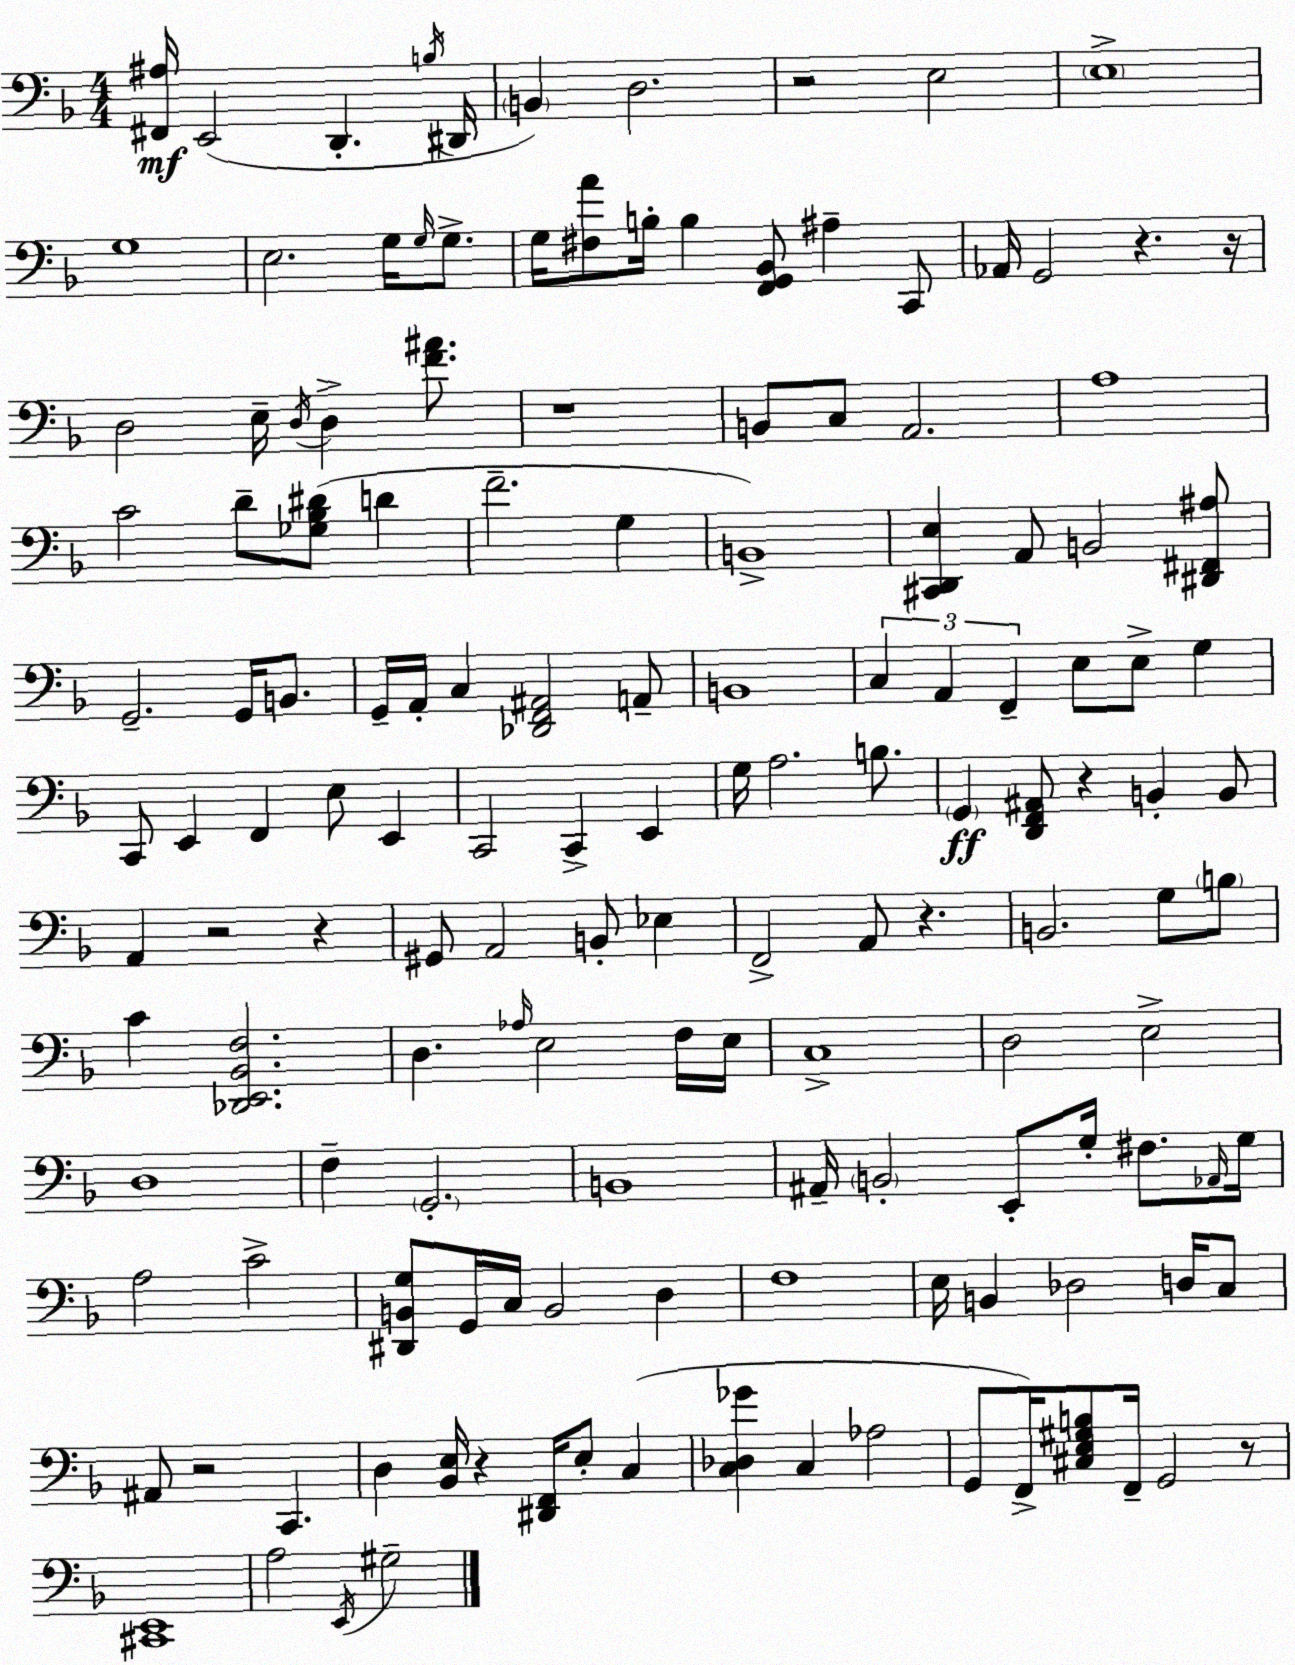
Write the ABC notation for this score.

X:1
T:
M:4/4
L:1/8
K:F clef=bass
!mf![^F,,^A,]/2 (E,,4 .D,,3 {/=B,/2} ^D,,/2 | =B,,2) D,6 | z4 E,4 | !accent!E,8 |
G,8 | E,6 G,/2 {G,/2} !accent!G,3/2 | G,/2 [^F,A] .=B,/2 =B,2 [=F,,G,,_B,,] !tenuto!^A,2 C,, | _A,,/2 G,,4 z3 z/2 |
D,4 !tenuto!E,/2 {/D,/2} !accent!D,2 [F^A]3/2 | z8 | =B,, C, A,,6 | A,8 |
C4 !tenuto!D ([_G,B,^D] =D2 | !tenuto!F6 G,2 | !accent!=B,,8) | [^C,,D,,E,]2 A,, =B,,4 [^D,,^F,,^A,] |
!tenuto!G,,6 G,,/2 =B,,3/2 | !tenuto!G,,/2 .A,,/2 C,2 [_D,,F,,^A,,]4 !tenuto!=A,, | =B,,8 | (3C,2 A,,2 !tenuto!F,,2 E, !accent!E, G,2 |
C,, E,,2 F,,2 E, E,,2 | C,,4 !accent!C,,2 E,,2 | G,/2 A,6 =B,3/2 | !ff!G,,2 [D,,F,,^A,,] z2 .=B,,2 =B,, |
A,,2 z4 z2 | ^G,, A,,4 .=B,, _E,2 | !accent!F,,4 A,, z3 | =B,,6 G, =B, |
C2 [_D,,E,,B,,F,]6 | D,3 {_A,/2} E,4 F,/2 E,/2 | !accent!C,8 | D,4 !accent!E,4 |
D,8 | !tenuto!F,2 .G,,6 | =B,,8 | !tenuto!^A,,/2 .=B,,4 .E,, .G,/2 ^F,3/2 {_A,,/2} G,/2 |
A,4 !accent!C4 | [^D,,=B,,G,] G,,/2 C,/2 =B,,4 =D,2 | F,8 | E,/2 =B,,2 _D,4 =D,/2 C, |
^A,, z4 C,,3 | D,2 [B,,E,]/2 z2 [^D,,F,,]/2 .E, (C,2 | [C,_D,_G]2 C,2 _A,4 | G,, !accent!F,,/2) [^C,E,^G,=B,] !tenuto!F,,/2 =G,,4 z |
[^C,,E,,]8 | A,4 {/E,,/2} !tenuto!^G,4 |]